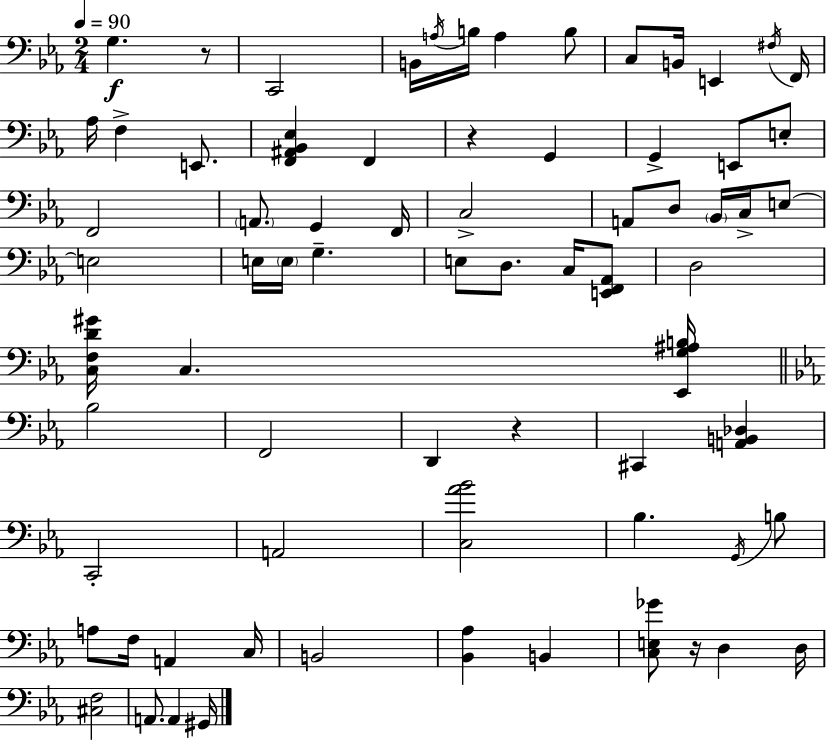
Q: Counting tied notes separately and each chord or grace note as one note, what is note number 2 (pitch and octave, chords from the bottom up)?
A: C2